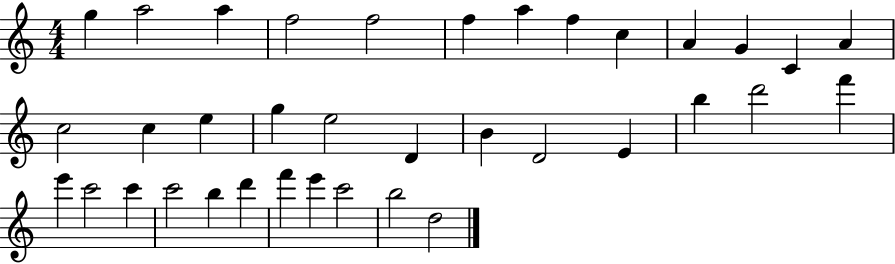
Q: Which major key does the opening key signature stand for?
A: C major